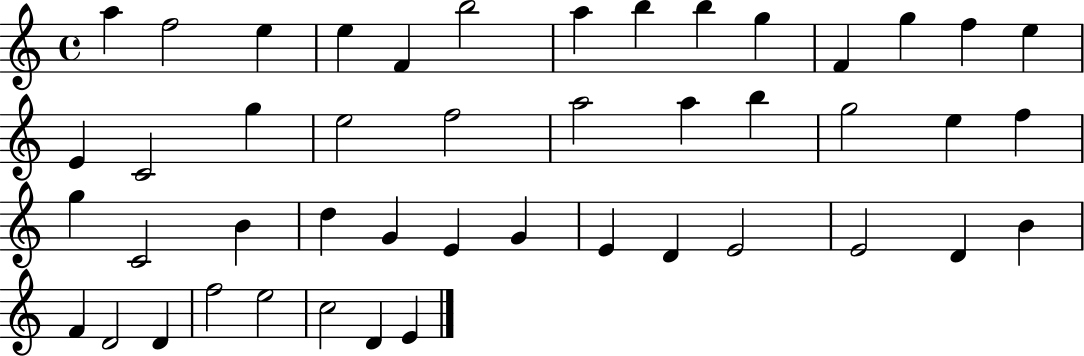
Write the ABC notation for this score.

X:1
T:
M:C
L:1/8
K:C
a2 f4 e2 | e2 F2 b4 | a2 b2 b2 g2 | F2 g2 f2 e2 |
E2 C4 g2 | e4 f4 | a4 a2 b2 | g4 e2 f2 |
g2 C4 B2 | d2 G2 E2 G2 | E2 D2 E4 | E4 D2 B2 |
F2 D4 D2 | f4 e4 | c4 D2 E2 |]